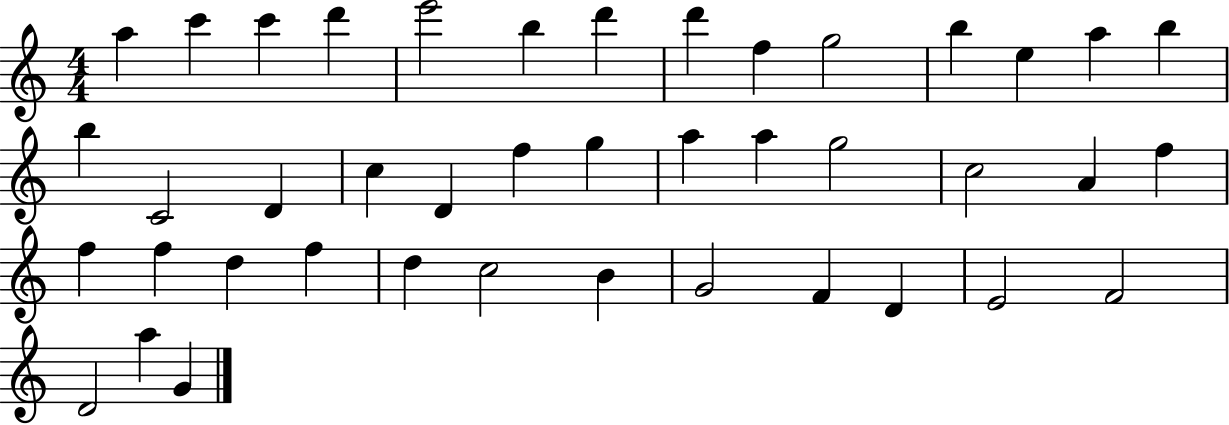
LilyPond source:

{
  \clef treble
  \numericTimeSignature
  \time 4/4
  \key c \major
  a''4 c'''4 c'''4 d'''4 | e'''2 b''4 d'''4 | d'''4 f''4 g''2 | b''4 e''4 a''4 b''4 | \break b''4 c'2 d'4 | c''4 d'4 f''4 g''4 | a''4 a''4 g''2 | c''2 a'4 f''4 | \break f''4 f''4 d''4 f''4 | d''4 c''2 b'4 | g'2 f'4 d'4 | e'2 f'2 | \break d'2 a''4 g'4 | \bar "|."
}